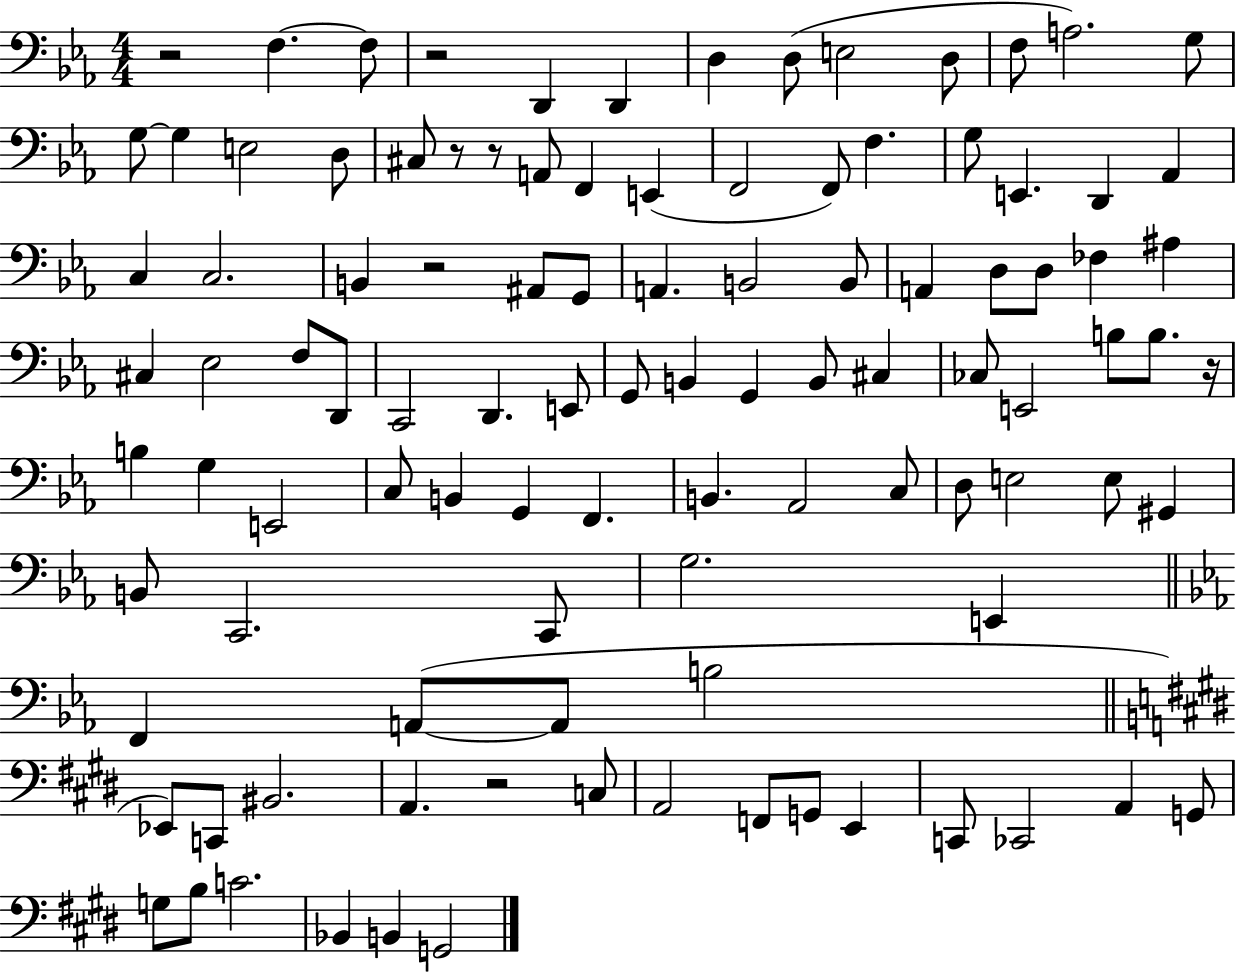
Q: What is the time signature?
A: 4/4